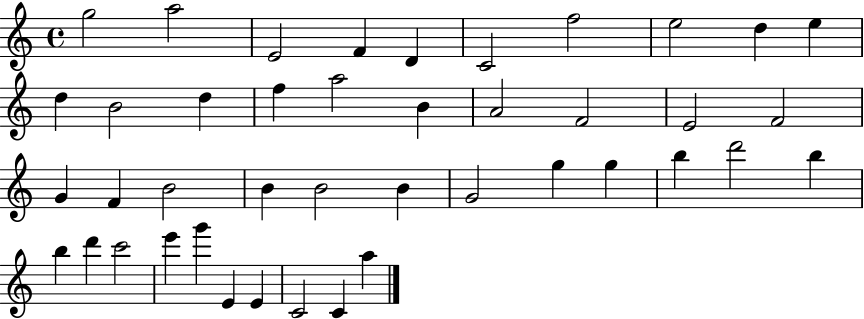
X:1
T:
M:C
L:1/8
K:C
g4 a4 | E4 F2 D2 | C4 f4 | e4 d2 e2 |
d2 B4 d2 | f2 a4 B2 | A4 F4 | E4 F4 |
G2 F2 B4 | B2 B4 B2 | G4 g2 g2 | b2 d'4 b2 |
b2 d'2 c'4 | e'2 g'2 E2 E2 | C4 C2 a2 |]